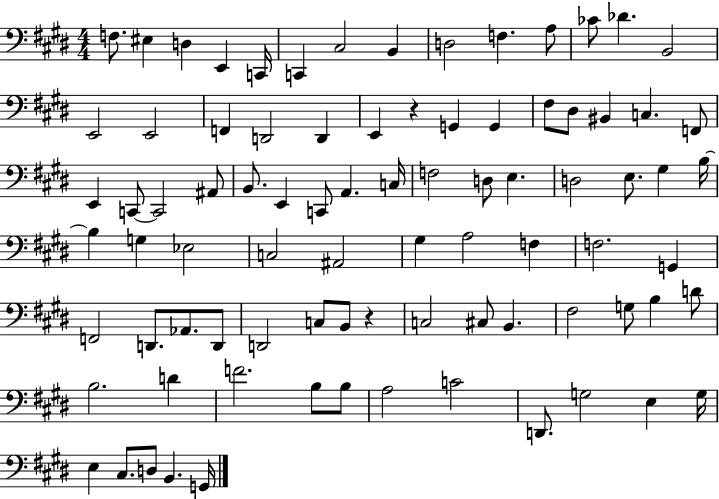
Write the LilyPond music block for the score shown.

{
  \clef bass
  \numericTimeSignature
  \time 4/4
  \key e \major
  f8. eis4 d4 e,4 c,16 | c,4 cis2 b,4 | d2 f4. a8 | ces'8 des'4. b,2 | \break e,2 e,2 | f,4 d,2 d,4 | e,4 r4 g,4 g,4 | fis8 dis8 bis,4 c4. f,8 | \break e,4 c,8~ c,2 ais,8 | b,8. e,4 c,8 a,4. c16 | f2 d8 e4. | d2 e8. gis4 b16~ | \break b4 g4 ees2 | c2 ais,2 | gis4 a2 f4 | f2. g,4 | \break f,2 d,8. aes,8. d,8 | d,2 c8 b,8 r4 | c2 cis8 b,4. | fis2 g8 b4 d'8 | \break b2. d'4 | f'2. b8 b8 | a2 c'2 | d,8. g2 e4 g16 | \break e4 cis8. d8 b,4. g,16 | \bar "|."
}